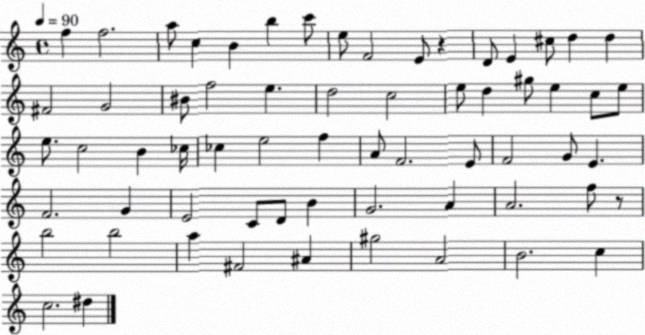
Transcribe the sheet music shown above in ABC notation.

X:1
T:
M:C
L:1/8
Q:1/4=90
K:C
f2 f6 | a c2 B2 b2 c' | e F4 E z2 | D E2 ^c d2 d2 |
^F4 G4 | ^B f4 e3 | d4 c4 | e d2 ^g e2 c e |
e3/2 c4 B2 _c/2 | _c2 e4 f2 | A F6 E | F4 G E3 |
F6 G2 | E4 C D B2 | G6 A2 | A6 f z |
b4 b4 | a2 ^F4 ^A2 | ^g4 A4 | B6 c2 |
c6 ^d2 |]